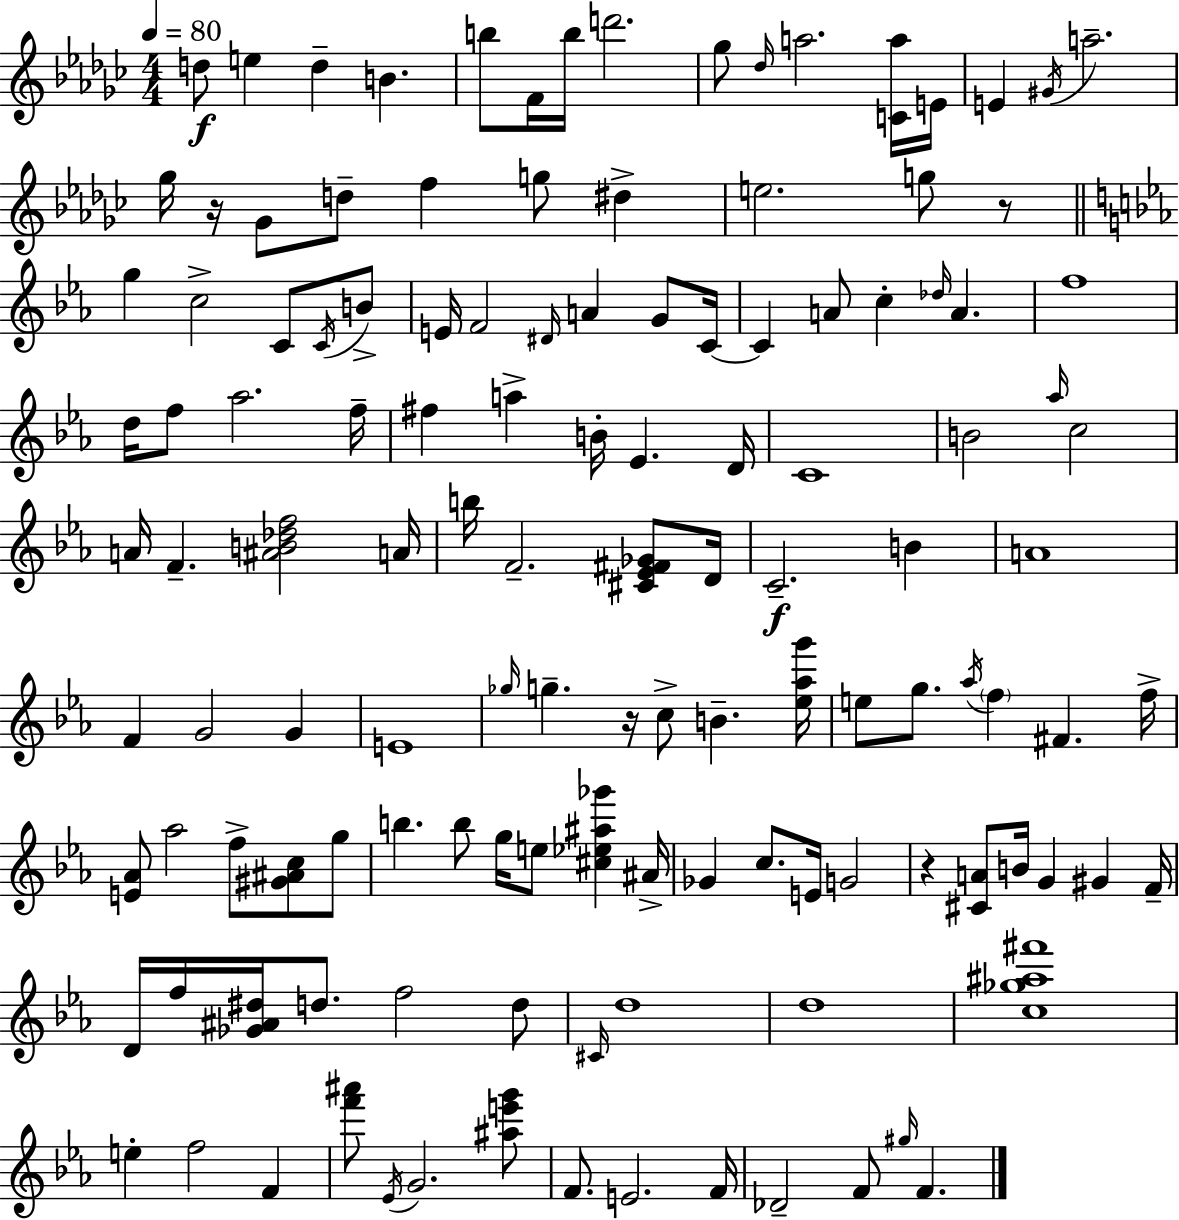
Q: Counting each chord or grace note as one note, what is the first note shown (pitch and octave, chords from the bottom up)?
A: D5